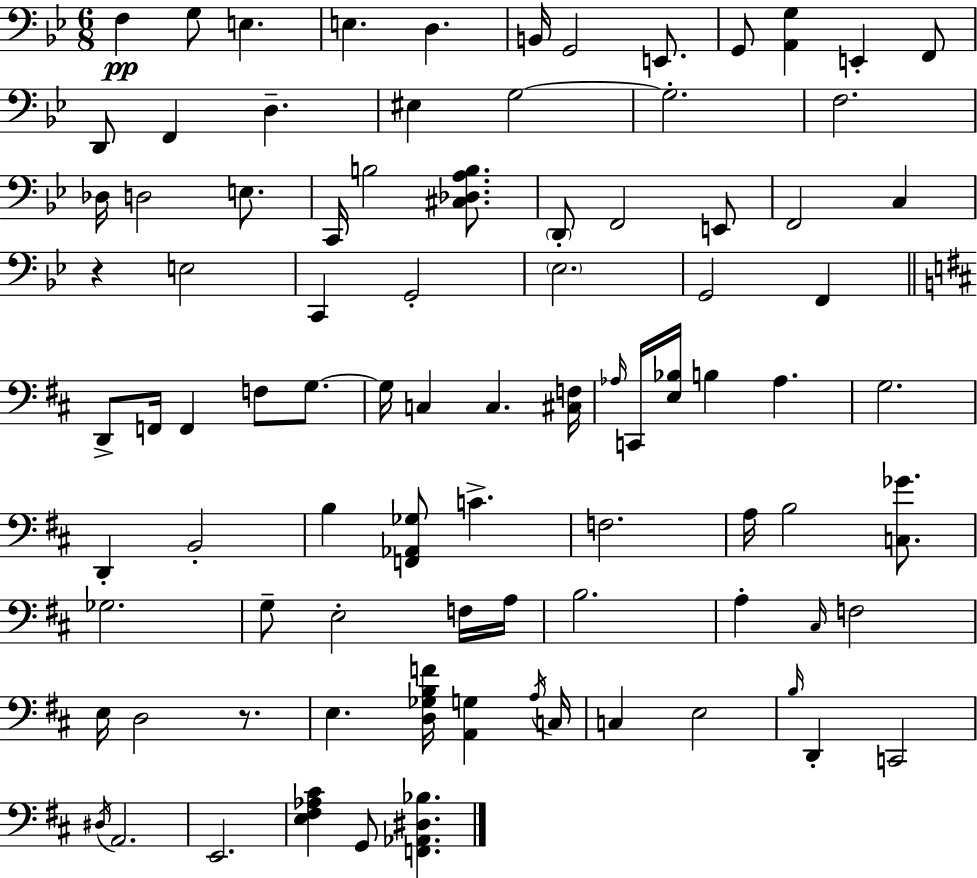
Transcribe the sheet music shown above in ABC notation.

X:1
T:
M:6/8
L:1/8
K:Gm clef=bass
!pp!F,2 G, =E,3 | =E,3 D,3 | =B,,/2 G,,4 =E,,3/2 | G,, [A,,G,]2 .=E,,2 F,, |
D,, F,,2 !tenuto!D,3 | ^E,2 G,4- | .G,6 | F,6 |
_D,/2 =D,4 =E,3/2 | C,,/2 =B,4 [^C,_D,A,=B,]3/2 | .D,, F,,4 =E,, | F,,4 C,2 |
z2 =E,4 | C,,2 .G,,4 | E,6 | G,,4 F,,2 ||
K:D clef=bass
!accent!D,, =F,,/2 =F,,2 =F, G,3/2- | G,/2 =C,2 =C,3 [^C,=F,]/2 | {_A,/2} =C,,/2 [E,_B,]/2 =B,2 _A,3 | G,6 |
.D,,2 .B,,4 | B,2 [=F,,_A,,_G,] !accent!=C3 | =F,6 | A,/2 B,4 [=C,_G]3/2 |
_G,6 | !tenuto!G, .E,4 =F,/2 A,/2 | B,6 | .A,2 {C,/2} =F,4 |
E,/2 D,4 z3/2 | E,3 [D,_G,B,=F]/2 [A,,=G,]2 {/A,/2} =C,/2 | =C,2 E,4 | {B,/2} .D,,2 =C,,4 |
{/^D,/2} A,,6 | E,,6 | [E,F,_A,C]2 G,, [=F,,_A,,^D,_B,]3 |]